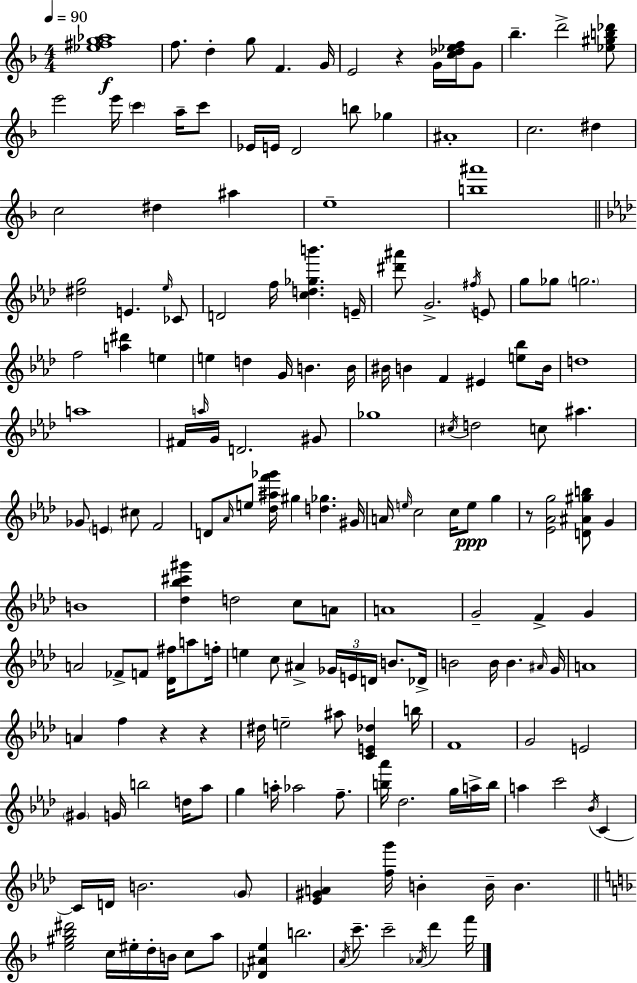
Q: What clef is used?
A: treble